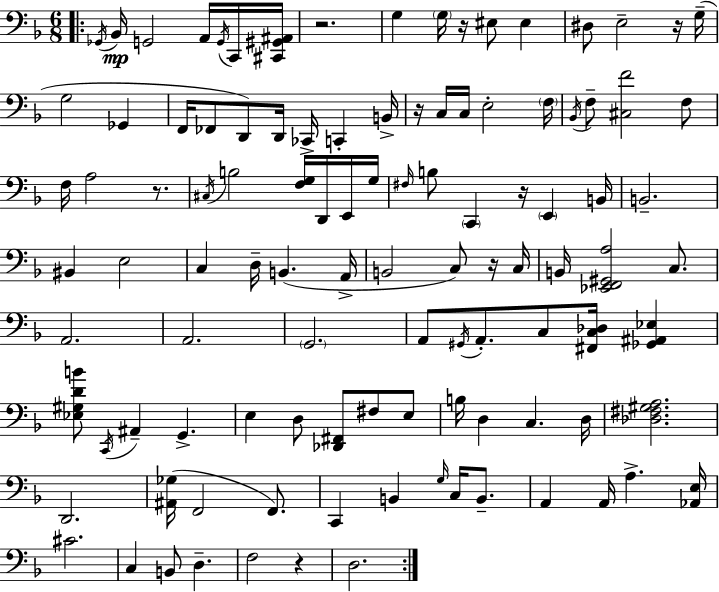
{
  \clef bass
  \numericTimeSignature
  \time 6/8
  \key f \major
  \repeat volta 2 { \bar ".|:" \acciaccatura { ges,16 }\mp bes,16 g,2 a,16 \acciaccatura { g,16 } c,16 <cis, gis, ais,>16 | r2. | g4 \parenthesize g16 r16 eis8 eis4 | dis8 e2-- r16 g16--( | \break g2 ges,4 | f,16 fes,8 d,8) d,16 ces,16-> c,4-. b,16-> | r16 c16 c16 e2-. \parenthesize f16 | \acciaccatura { bes,16 } f8-- <cis f'>2 f8 | \break f16 a2 r8. | \acciaccatura { cis16 } b2 <f g>16 d,16 e,16 g16 | \grace { fis16 } b8 \parenthesize c,4 r16 \parenthesize e,4 b,16 | b,2.-- | \break bis,4 e2 | c4 d16-- b,4.( a,16-> | b,2 c8) r16 c16 | b,16 <ees, f, gis, a>2 c8. | \break a,2. | a,2. | \parenthesize g,2. | a,8 \acciaccatura { gis,16 } a,8.-. c8 <fis, c des>16 <ges, ais, ees>4 | \break <ees gis d' b'>8 \acciaccatura { c,16 } ais,4-- g,4.-> | e4 d8 <des, fis,>8 fis8 e8 | b16 d4 c4. d16 | <des fis gis a>2. | \break d,2. | <ais, ges>16( f,2 f,8.) | c,4 b,4 \grace { g16 } c16 b,8.-- | a,4 a,16 a4.-> <aes, e>16 | \break cis'2. | c4 b,8 d4.-- | f2 r4 | d2. | \break }
}